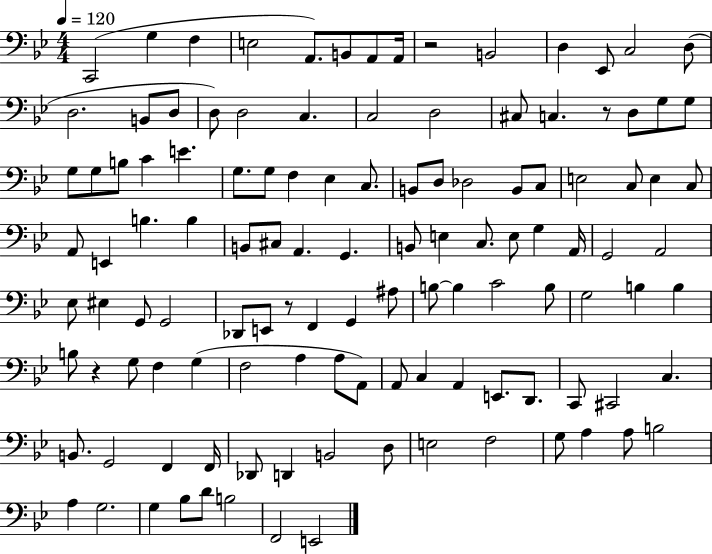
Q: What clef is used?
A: bass